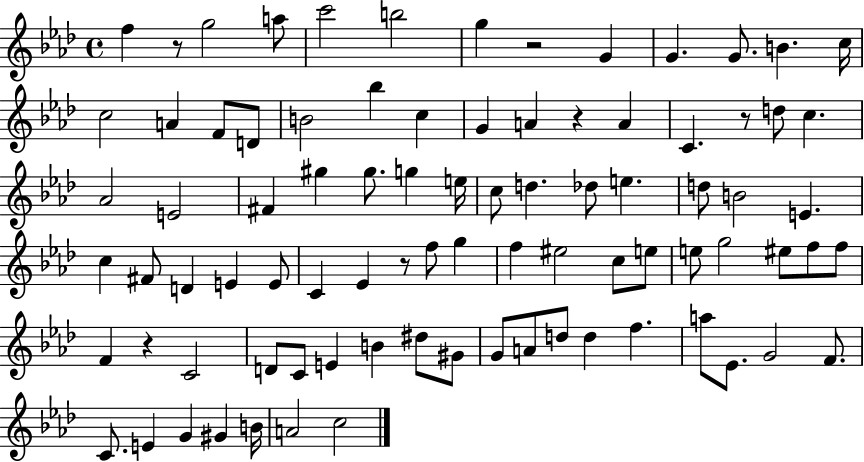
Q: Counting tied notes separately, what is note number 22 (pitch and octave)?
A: C4